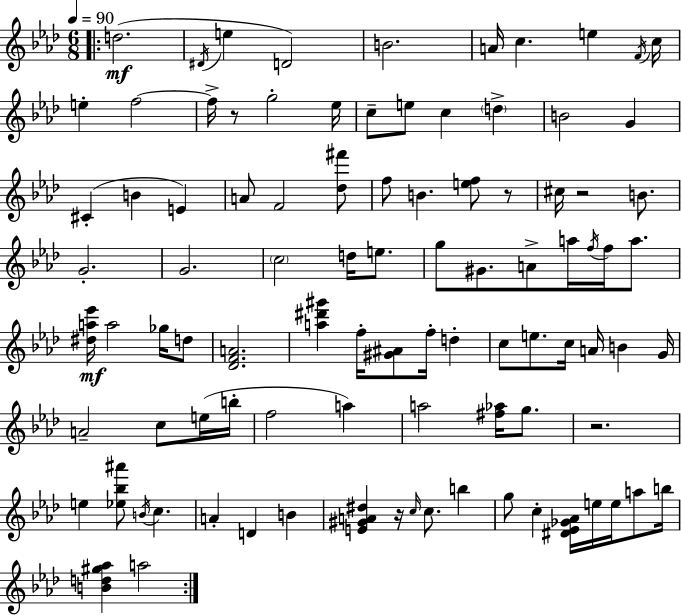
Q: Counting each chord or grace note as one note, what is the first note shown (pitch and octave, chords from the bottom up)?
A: D5